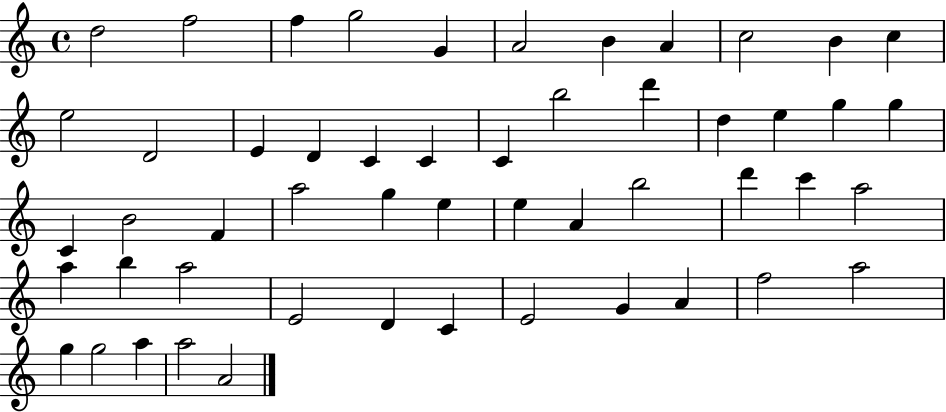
{
  \clef treble
  \time 4/4
  \defaultTimeSignature
  \key c \major
  d''2 f''2 | f''4 g''2 g'4 | a'2 b'4 a'4 | c''2 b'4 c''4 | \break e''2 d'2 | e'4 d'4 c'4 c'4 | c'4 b''2 d'''4 | d''4 e''4 g''4 g''4 | \break c'4 b'2 f'4 | a''2 g''4 e''4 | e''4 a'4 b''2 | d'''4 c'''4 a''2 | \break a''4 b''4 a''2 | e'2 d'4 c'4 | e'2 g'4 a'4 | f''2 a''2 | \break g''4 g''2 a''4 | a''2 a'2 | \bar "|."
}